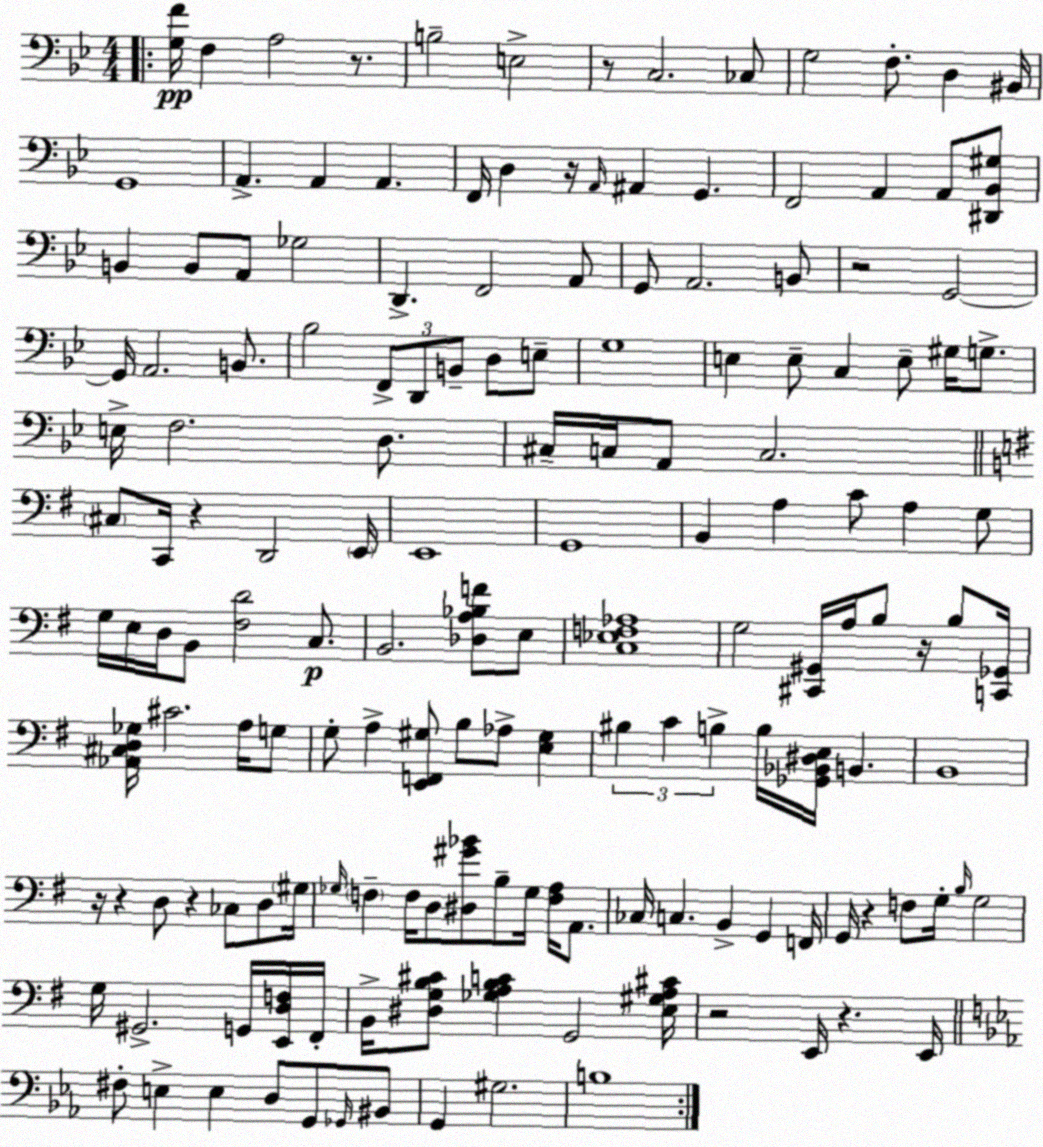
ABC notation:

X:1
T:
M:4/4
L:1/8
K:Bb clef=bass
|: !pp![G,F]/2 F,2 A,4 z3/2 | !tenuto!=B,4 !accent!=E,4 | z C,6 _C, | G,4 .F,3/2 D,2 ^B,,/2 |
G,,8 | !accent!A,,3 A,,2 A,,3 | F,,/2 D,2 z/2 {A,,/2} ^A,,2 G,,3 | F,,4 A,,2 A,, [^D,,B,,^G,] |
=B,,2 =B,, A,, _G,4 | !accent!D,,3 F,,4 A,, | G,, A,,6 =B,, | z4 G,,4- |
G,,/2 A,,6 =B,,3/2 | B,4 (3!accent!F,, D,, !tenuto!=B,, D, !tenuto!=E, | G,8 | =E,2 !tenuto!=E, C,2 !tenuto!=E, ^G,/2 !accent!=G,3/2 |
!accent!=E,/2 F,6 D,3/2 | !tenuto!^C,/2 =C,/2 A,, =C,6 ||
K:Em clef=bass
^C, =C,,/2 z2 D,,4 E,,/2 | E,,8 | G,,8 | B,,2 A,2 C A,2 G, |
G,/2 E,/2 D,/2 B,, [F,D]4 !p!C,3/2 | B,,6 [_D,A,_B,=F] E, | [C,_E,=F,_A,]8 | G,4 [^C,,^G,,]/2 A,/2 B, z/2 B, [=C,,_G,,]/2 |
[_A,,^C,D,_G,]/2 ^C6 =A,/2 =G, | .G, !accent!A,2 [E,,=F,,^G,] B, !accent!_A, [E,^G,]2 | (3^B,2 C2 !accent!=B,2 =B,/2 [_G,,_B,,^D,E,]/2 =B,,3 | B,,8 |
z/2 z2 D, z2 _C, D, ^G,/2 | {_G,/2} !tenuto!=F,2 =F,/2 D, [^D,^G_B] !tenuto!=B, _G,/2 [=F,A,]/2 A,,3/2 | _C,/2 =C,3 !accent!B,,2 G,,2 =F,,/2 | G,,/2 z2 =F, .G,/2 {B,/2} G,4 |
G,/2 !accent!^G,,6 =G,,/2 [E,,D,=F,]/2 .^F,,/2 | !accent!B,,/2 [^D,G,B,^C] [_G,A,B,=C]2 =G,,4 [E,^G,A,^C]/2 | z4 E,,/2 z3 E,,/2 ||
K:Eb clef=bass
.^F, !accent!=E,2 =E,2 D, G,, {_G,,/2} ^B,, | G,,2 ^G,6 | =B,8 :|